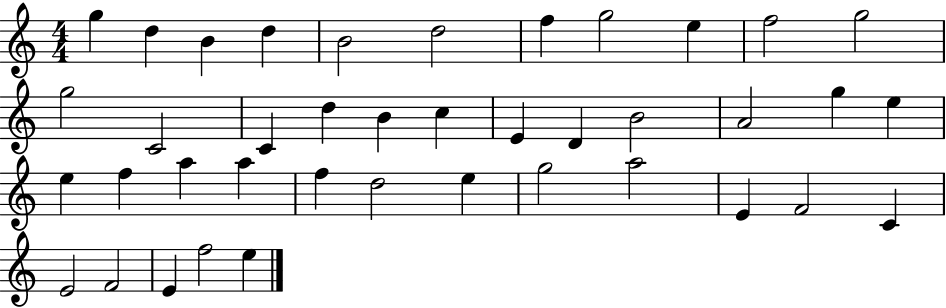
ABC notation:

X:1
T:
M:4/4
L:1/8
K:C
g2 d2 B2 d2 | B4 d4 | f2 g4 e2 | f4 g4 |
g4 C4 | C2 d2 B2 c2 | E2 D2 B4 | A4 g2 e2 |
e2 f2 a2 a2 | f2 d4 e2 | g4 a4 | E2 F4 C2 |
E4 F4 | E2 f4 e2 |]